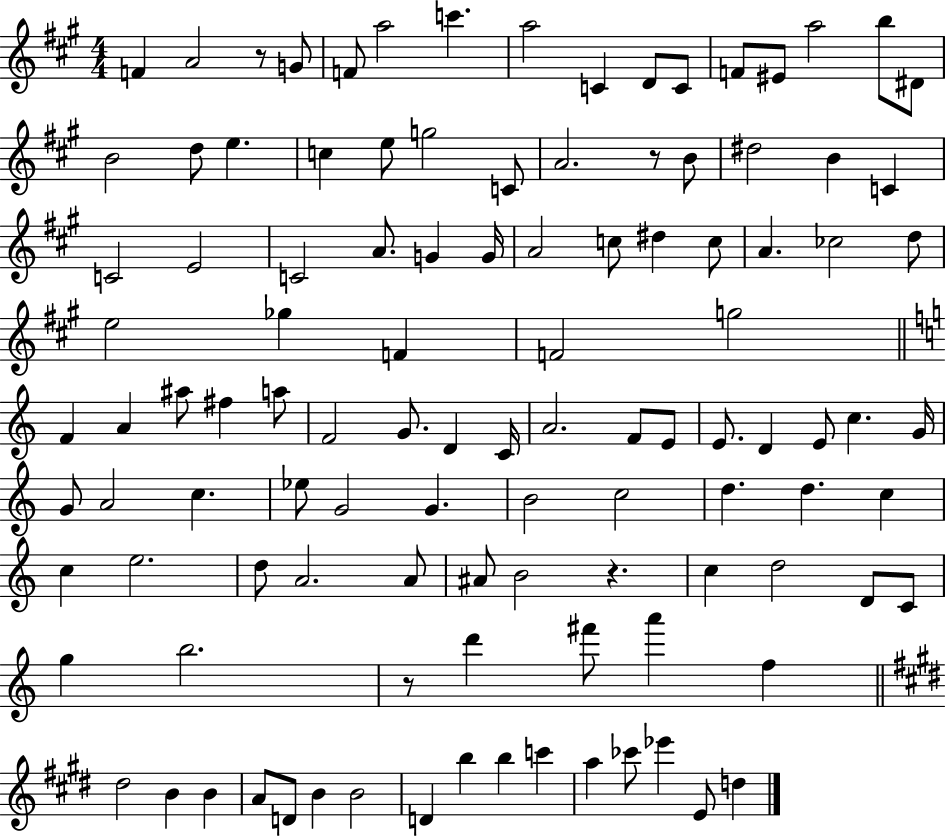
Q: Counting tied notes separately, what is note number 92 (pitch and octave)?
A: B4